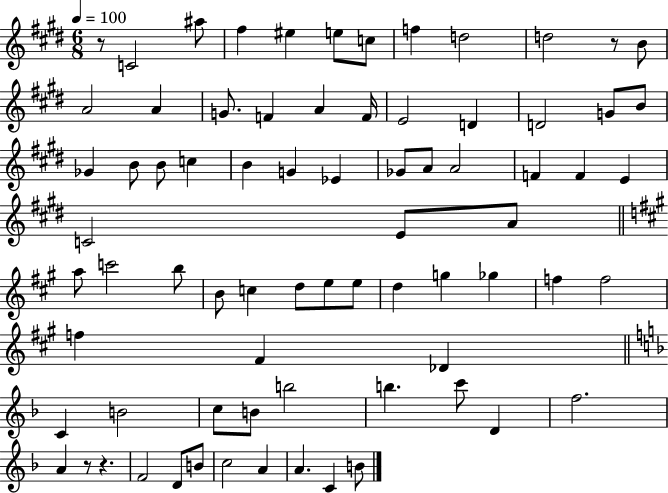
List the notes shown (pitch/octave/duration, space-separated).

R/e C4/h A#5/e F#5/q E#5/q E5/e C5/e F5/q D5/h D5/h R/e B4/e A4/h A4/q G4/e. F4/q A4/q F4/s E4/h D4/q D4/h G4/e B4/e Gb4/q B4/e B4/e C5/q B4/q G4/q Eb4/q Gb4/e A4/e A4/h F4/q F4/q E4/q C4/h E4/e A4/e A5/e C6/h B5/e B4/e C5/q D5/e E5/e E5/e D5/q G5/q Gb5/q F5/q F5/h F5/q F#4/q Db4/q C4/q B4/h C5/e B4/e B5/h B5/q. C6/e D4/q F5/h. A4/q R/e R/q. F4/h D4/e B4/e C5/h A4/q A4/q. C4/q B4/e